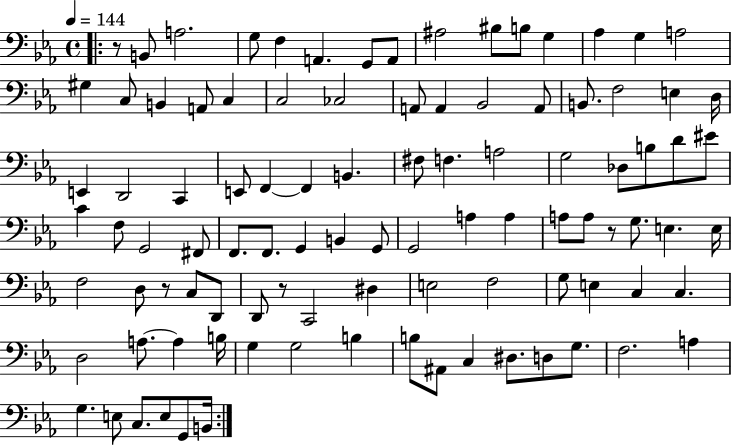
{
  \clef bass
  \time 4/4
  \defaultTimeSignature
  \key ees \major
  \tempo 4 = 144
  \repeat volta 2 { \bar ".|:" r8 b,8 a2. | g8 f4 a,4. g,8 a,8 | ais2 bis8 b8 g4 | aes4 g4 a2 | \break gis4 c8 b,4 a,8 c4 | c2 ces2 | a,8 a,4 bes,2 a,8 | b,8. f2 e4 d16 | \break e,4 d,2 c,4 | e,8 f,4~ f,4 b,4. | fis8 f4. a2 | g2 des8 b8 d'8 eis'8 | \break c'4 f8 g,2 fis,8 | f,8. f,8. g,4 b,4 g,8 | g,2 a4 a4 | a8 a8 r8 g8. e4. e16 | \break f2 d8 r8 c8 d,8 | d,8 r8 c,2 dis4 | e2 f2 | g8 e4 c4 c4. | \break d2 a8.~ a4 b16 | g4 g2 b4 | b8 ais,8 c4 dis8. d8 g8. | f2. a4 | \break g4. e8 c8. e8 g,8 b,16 | }
}